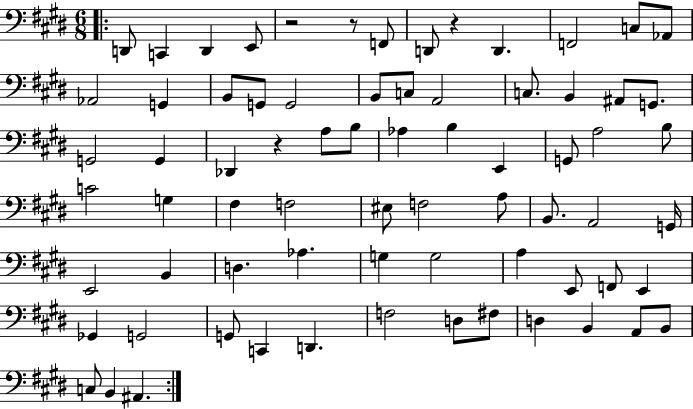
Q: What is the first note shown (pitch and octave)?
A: D2